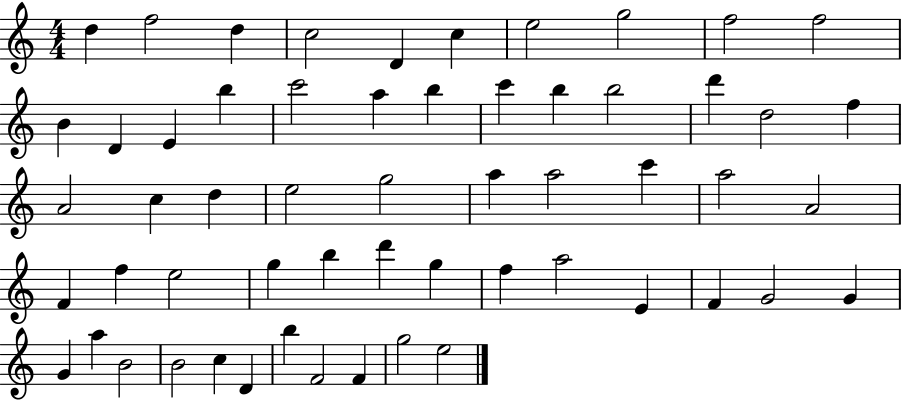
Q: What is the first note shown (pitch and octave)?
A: D5